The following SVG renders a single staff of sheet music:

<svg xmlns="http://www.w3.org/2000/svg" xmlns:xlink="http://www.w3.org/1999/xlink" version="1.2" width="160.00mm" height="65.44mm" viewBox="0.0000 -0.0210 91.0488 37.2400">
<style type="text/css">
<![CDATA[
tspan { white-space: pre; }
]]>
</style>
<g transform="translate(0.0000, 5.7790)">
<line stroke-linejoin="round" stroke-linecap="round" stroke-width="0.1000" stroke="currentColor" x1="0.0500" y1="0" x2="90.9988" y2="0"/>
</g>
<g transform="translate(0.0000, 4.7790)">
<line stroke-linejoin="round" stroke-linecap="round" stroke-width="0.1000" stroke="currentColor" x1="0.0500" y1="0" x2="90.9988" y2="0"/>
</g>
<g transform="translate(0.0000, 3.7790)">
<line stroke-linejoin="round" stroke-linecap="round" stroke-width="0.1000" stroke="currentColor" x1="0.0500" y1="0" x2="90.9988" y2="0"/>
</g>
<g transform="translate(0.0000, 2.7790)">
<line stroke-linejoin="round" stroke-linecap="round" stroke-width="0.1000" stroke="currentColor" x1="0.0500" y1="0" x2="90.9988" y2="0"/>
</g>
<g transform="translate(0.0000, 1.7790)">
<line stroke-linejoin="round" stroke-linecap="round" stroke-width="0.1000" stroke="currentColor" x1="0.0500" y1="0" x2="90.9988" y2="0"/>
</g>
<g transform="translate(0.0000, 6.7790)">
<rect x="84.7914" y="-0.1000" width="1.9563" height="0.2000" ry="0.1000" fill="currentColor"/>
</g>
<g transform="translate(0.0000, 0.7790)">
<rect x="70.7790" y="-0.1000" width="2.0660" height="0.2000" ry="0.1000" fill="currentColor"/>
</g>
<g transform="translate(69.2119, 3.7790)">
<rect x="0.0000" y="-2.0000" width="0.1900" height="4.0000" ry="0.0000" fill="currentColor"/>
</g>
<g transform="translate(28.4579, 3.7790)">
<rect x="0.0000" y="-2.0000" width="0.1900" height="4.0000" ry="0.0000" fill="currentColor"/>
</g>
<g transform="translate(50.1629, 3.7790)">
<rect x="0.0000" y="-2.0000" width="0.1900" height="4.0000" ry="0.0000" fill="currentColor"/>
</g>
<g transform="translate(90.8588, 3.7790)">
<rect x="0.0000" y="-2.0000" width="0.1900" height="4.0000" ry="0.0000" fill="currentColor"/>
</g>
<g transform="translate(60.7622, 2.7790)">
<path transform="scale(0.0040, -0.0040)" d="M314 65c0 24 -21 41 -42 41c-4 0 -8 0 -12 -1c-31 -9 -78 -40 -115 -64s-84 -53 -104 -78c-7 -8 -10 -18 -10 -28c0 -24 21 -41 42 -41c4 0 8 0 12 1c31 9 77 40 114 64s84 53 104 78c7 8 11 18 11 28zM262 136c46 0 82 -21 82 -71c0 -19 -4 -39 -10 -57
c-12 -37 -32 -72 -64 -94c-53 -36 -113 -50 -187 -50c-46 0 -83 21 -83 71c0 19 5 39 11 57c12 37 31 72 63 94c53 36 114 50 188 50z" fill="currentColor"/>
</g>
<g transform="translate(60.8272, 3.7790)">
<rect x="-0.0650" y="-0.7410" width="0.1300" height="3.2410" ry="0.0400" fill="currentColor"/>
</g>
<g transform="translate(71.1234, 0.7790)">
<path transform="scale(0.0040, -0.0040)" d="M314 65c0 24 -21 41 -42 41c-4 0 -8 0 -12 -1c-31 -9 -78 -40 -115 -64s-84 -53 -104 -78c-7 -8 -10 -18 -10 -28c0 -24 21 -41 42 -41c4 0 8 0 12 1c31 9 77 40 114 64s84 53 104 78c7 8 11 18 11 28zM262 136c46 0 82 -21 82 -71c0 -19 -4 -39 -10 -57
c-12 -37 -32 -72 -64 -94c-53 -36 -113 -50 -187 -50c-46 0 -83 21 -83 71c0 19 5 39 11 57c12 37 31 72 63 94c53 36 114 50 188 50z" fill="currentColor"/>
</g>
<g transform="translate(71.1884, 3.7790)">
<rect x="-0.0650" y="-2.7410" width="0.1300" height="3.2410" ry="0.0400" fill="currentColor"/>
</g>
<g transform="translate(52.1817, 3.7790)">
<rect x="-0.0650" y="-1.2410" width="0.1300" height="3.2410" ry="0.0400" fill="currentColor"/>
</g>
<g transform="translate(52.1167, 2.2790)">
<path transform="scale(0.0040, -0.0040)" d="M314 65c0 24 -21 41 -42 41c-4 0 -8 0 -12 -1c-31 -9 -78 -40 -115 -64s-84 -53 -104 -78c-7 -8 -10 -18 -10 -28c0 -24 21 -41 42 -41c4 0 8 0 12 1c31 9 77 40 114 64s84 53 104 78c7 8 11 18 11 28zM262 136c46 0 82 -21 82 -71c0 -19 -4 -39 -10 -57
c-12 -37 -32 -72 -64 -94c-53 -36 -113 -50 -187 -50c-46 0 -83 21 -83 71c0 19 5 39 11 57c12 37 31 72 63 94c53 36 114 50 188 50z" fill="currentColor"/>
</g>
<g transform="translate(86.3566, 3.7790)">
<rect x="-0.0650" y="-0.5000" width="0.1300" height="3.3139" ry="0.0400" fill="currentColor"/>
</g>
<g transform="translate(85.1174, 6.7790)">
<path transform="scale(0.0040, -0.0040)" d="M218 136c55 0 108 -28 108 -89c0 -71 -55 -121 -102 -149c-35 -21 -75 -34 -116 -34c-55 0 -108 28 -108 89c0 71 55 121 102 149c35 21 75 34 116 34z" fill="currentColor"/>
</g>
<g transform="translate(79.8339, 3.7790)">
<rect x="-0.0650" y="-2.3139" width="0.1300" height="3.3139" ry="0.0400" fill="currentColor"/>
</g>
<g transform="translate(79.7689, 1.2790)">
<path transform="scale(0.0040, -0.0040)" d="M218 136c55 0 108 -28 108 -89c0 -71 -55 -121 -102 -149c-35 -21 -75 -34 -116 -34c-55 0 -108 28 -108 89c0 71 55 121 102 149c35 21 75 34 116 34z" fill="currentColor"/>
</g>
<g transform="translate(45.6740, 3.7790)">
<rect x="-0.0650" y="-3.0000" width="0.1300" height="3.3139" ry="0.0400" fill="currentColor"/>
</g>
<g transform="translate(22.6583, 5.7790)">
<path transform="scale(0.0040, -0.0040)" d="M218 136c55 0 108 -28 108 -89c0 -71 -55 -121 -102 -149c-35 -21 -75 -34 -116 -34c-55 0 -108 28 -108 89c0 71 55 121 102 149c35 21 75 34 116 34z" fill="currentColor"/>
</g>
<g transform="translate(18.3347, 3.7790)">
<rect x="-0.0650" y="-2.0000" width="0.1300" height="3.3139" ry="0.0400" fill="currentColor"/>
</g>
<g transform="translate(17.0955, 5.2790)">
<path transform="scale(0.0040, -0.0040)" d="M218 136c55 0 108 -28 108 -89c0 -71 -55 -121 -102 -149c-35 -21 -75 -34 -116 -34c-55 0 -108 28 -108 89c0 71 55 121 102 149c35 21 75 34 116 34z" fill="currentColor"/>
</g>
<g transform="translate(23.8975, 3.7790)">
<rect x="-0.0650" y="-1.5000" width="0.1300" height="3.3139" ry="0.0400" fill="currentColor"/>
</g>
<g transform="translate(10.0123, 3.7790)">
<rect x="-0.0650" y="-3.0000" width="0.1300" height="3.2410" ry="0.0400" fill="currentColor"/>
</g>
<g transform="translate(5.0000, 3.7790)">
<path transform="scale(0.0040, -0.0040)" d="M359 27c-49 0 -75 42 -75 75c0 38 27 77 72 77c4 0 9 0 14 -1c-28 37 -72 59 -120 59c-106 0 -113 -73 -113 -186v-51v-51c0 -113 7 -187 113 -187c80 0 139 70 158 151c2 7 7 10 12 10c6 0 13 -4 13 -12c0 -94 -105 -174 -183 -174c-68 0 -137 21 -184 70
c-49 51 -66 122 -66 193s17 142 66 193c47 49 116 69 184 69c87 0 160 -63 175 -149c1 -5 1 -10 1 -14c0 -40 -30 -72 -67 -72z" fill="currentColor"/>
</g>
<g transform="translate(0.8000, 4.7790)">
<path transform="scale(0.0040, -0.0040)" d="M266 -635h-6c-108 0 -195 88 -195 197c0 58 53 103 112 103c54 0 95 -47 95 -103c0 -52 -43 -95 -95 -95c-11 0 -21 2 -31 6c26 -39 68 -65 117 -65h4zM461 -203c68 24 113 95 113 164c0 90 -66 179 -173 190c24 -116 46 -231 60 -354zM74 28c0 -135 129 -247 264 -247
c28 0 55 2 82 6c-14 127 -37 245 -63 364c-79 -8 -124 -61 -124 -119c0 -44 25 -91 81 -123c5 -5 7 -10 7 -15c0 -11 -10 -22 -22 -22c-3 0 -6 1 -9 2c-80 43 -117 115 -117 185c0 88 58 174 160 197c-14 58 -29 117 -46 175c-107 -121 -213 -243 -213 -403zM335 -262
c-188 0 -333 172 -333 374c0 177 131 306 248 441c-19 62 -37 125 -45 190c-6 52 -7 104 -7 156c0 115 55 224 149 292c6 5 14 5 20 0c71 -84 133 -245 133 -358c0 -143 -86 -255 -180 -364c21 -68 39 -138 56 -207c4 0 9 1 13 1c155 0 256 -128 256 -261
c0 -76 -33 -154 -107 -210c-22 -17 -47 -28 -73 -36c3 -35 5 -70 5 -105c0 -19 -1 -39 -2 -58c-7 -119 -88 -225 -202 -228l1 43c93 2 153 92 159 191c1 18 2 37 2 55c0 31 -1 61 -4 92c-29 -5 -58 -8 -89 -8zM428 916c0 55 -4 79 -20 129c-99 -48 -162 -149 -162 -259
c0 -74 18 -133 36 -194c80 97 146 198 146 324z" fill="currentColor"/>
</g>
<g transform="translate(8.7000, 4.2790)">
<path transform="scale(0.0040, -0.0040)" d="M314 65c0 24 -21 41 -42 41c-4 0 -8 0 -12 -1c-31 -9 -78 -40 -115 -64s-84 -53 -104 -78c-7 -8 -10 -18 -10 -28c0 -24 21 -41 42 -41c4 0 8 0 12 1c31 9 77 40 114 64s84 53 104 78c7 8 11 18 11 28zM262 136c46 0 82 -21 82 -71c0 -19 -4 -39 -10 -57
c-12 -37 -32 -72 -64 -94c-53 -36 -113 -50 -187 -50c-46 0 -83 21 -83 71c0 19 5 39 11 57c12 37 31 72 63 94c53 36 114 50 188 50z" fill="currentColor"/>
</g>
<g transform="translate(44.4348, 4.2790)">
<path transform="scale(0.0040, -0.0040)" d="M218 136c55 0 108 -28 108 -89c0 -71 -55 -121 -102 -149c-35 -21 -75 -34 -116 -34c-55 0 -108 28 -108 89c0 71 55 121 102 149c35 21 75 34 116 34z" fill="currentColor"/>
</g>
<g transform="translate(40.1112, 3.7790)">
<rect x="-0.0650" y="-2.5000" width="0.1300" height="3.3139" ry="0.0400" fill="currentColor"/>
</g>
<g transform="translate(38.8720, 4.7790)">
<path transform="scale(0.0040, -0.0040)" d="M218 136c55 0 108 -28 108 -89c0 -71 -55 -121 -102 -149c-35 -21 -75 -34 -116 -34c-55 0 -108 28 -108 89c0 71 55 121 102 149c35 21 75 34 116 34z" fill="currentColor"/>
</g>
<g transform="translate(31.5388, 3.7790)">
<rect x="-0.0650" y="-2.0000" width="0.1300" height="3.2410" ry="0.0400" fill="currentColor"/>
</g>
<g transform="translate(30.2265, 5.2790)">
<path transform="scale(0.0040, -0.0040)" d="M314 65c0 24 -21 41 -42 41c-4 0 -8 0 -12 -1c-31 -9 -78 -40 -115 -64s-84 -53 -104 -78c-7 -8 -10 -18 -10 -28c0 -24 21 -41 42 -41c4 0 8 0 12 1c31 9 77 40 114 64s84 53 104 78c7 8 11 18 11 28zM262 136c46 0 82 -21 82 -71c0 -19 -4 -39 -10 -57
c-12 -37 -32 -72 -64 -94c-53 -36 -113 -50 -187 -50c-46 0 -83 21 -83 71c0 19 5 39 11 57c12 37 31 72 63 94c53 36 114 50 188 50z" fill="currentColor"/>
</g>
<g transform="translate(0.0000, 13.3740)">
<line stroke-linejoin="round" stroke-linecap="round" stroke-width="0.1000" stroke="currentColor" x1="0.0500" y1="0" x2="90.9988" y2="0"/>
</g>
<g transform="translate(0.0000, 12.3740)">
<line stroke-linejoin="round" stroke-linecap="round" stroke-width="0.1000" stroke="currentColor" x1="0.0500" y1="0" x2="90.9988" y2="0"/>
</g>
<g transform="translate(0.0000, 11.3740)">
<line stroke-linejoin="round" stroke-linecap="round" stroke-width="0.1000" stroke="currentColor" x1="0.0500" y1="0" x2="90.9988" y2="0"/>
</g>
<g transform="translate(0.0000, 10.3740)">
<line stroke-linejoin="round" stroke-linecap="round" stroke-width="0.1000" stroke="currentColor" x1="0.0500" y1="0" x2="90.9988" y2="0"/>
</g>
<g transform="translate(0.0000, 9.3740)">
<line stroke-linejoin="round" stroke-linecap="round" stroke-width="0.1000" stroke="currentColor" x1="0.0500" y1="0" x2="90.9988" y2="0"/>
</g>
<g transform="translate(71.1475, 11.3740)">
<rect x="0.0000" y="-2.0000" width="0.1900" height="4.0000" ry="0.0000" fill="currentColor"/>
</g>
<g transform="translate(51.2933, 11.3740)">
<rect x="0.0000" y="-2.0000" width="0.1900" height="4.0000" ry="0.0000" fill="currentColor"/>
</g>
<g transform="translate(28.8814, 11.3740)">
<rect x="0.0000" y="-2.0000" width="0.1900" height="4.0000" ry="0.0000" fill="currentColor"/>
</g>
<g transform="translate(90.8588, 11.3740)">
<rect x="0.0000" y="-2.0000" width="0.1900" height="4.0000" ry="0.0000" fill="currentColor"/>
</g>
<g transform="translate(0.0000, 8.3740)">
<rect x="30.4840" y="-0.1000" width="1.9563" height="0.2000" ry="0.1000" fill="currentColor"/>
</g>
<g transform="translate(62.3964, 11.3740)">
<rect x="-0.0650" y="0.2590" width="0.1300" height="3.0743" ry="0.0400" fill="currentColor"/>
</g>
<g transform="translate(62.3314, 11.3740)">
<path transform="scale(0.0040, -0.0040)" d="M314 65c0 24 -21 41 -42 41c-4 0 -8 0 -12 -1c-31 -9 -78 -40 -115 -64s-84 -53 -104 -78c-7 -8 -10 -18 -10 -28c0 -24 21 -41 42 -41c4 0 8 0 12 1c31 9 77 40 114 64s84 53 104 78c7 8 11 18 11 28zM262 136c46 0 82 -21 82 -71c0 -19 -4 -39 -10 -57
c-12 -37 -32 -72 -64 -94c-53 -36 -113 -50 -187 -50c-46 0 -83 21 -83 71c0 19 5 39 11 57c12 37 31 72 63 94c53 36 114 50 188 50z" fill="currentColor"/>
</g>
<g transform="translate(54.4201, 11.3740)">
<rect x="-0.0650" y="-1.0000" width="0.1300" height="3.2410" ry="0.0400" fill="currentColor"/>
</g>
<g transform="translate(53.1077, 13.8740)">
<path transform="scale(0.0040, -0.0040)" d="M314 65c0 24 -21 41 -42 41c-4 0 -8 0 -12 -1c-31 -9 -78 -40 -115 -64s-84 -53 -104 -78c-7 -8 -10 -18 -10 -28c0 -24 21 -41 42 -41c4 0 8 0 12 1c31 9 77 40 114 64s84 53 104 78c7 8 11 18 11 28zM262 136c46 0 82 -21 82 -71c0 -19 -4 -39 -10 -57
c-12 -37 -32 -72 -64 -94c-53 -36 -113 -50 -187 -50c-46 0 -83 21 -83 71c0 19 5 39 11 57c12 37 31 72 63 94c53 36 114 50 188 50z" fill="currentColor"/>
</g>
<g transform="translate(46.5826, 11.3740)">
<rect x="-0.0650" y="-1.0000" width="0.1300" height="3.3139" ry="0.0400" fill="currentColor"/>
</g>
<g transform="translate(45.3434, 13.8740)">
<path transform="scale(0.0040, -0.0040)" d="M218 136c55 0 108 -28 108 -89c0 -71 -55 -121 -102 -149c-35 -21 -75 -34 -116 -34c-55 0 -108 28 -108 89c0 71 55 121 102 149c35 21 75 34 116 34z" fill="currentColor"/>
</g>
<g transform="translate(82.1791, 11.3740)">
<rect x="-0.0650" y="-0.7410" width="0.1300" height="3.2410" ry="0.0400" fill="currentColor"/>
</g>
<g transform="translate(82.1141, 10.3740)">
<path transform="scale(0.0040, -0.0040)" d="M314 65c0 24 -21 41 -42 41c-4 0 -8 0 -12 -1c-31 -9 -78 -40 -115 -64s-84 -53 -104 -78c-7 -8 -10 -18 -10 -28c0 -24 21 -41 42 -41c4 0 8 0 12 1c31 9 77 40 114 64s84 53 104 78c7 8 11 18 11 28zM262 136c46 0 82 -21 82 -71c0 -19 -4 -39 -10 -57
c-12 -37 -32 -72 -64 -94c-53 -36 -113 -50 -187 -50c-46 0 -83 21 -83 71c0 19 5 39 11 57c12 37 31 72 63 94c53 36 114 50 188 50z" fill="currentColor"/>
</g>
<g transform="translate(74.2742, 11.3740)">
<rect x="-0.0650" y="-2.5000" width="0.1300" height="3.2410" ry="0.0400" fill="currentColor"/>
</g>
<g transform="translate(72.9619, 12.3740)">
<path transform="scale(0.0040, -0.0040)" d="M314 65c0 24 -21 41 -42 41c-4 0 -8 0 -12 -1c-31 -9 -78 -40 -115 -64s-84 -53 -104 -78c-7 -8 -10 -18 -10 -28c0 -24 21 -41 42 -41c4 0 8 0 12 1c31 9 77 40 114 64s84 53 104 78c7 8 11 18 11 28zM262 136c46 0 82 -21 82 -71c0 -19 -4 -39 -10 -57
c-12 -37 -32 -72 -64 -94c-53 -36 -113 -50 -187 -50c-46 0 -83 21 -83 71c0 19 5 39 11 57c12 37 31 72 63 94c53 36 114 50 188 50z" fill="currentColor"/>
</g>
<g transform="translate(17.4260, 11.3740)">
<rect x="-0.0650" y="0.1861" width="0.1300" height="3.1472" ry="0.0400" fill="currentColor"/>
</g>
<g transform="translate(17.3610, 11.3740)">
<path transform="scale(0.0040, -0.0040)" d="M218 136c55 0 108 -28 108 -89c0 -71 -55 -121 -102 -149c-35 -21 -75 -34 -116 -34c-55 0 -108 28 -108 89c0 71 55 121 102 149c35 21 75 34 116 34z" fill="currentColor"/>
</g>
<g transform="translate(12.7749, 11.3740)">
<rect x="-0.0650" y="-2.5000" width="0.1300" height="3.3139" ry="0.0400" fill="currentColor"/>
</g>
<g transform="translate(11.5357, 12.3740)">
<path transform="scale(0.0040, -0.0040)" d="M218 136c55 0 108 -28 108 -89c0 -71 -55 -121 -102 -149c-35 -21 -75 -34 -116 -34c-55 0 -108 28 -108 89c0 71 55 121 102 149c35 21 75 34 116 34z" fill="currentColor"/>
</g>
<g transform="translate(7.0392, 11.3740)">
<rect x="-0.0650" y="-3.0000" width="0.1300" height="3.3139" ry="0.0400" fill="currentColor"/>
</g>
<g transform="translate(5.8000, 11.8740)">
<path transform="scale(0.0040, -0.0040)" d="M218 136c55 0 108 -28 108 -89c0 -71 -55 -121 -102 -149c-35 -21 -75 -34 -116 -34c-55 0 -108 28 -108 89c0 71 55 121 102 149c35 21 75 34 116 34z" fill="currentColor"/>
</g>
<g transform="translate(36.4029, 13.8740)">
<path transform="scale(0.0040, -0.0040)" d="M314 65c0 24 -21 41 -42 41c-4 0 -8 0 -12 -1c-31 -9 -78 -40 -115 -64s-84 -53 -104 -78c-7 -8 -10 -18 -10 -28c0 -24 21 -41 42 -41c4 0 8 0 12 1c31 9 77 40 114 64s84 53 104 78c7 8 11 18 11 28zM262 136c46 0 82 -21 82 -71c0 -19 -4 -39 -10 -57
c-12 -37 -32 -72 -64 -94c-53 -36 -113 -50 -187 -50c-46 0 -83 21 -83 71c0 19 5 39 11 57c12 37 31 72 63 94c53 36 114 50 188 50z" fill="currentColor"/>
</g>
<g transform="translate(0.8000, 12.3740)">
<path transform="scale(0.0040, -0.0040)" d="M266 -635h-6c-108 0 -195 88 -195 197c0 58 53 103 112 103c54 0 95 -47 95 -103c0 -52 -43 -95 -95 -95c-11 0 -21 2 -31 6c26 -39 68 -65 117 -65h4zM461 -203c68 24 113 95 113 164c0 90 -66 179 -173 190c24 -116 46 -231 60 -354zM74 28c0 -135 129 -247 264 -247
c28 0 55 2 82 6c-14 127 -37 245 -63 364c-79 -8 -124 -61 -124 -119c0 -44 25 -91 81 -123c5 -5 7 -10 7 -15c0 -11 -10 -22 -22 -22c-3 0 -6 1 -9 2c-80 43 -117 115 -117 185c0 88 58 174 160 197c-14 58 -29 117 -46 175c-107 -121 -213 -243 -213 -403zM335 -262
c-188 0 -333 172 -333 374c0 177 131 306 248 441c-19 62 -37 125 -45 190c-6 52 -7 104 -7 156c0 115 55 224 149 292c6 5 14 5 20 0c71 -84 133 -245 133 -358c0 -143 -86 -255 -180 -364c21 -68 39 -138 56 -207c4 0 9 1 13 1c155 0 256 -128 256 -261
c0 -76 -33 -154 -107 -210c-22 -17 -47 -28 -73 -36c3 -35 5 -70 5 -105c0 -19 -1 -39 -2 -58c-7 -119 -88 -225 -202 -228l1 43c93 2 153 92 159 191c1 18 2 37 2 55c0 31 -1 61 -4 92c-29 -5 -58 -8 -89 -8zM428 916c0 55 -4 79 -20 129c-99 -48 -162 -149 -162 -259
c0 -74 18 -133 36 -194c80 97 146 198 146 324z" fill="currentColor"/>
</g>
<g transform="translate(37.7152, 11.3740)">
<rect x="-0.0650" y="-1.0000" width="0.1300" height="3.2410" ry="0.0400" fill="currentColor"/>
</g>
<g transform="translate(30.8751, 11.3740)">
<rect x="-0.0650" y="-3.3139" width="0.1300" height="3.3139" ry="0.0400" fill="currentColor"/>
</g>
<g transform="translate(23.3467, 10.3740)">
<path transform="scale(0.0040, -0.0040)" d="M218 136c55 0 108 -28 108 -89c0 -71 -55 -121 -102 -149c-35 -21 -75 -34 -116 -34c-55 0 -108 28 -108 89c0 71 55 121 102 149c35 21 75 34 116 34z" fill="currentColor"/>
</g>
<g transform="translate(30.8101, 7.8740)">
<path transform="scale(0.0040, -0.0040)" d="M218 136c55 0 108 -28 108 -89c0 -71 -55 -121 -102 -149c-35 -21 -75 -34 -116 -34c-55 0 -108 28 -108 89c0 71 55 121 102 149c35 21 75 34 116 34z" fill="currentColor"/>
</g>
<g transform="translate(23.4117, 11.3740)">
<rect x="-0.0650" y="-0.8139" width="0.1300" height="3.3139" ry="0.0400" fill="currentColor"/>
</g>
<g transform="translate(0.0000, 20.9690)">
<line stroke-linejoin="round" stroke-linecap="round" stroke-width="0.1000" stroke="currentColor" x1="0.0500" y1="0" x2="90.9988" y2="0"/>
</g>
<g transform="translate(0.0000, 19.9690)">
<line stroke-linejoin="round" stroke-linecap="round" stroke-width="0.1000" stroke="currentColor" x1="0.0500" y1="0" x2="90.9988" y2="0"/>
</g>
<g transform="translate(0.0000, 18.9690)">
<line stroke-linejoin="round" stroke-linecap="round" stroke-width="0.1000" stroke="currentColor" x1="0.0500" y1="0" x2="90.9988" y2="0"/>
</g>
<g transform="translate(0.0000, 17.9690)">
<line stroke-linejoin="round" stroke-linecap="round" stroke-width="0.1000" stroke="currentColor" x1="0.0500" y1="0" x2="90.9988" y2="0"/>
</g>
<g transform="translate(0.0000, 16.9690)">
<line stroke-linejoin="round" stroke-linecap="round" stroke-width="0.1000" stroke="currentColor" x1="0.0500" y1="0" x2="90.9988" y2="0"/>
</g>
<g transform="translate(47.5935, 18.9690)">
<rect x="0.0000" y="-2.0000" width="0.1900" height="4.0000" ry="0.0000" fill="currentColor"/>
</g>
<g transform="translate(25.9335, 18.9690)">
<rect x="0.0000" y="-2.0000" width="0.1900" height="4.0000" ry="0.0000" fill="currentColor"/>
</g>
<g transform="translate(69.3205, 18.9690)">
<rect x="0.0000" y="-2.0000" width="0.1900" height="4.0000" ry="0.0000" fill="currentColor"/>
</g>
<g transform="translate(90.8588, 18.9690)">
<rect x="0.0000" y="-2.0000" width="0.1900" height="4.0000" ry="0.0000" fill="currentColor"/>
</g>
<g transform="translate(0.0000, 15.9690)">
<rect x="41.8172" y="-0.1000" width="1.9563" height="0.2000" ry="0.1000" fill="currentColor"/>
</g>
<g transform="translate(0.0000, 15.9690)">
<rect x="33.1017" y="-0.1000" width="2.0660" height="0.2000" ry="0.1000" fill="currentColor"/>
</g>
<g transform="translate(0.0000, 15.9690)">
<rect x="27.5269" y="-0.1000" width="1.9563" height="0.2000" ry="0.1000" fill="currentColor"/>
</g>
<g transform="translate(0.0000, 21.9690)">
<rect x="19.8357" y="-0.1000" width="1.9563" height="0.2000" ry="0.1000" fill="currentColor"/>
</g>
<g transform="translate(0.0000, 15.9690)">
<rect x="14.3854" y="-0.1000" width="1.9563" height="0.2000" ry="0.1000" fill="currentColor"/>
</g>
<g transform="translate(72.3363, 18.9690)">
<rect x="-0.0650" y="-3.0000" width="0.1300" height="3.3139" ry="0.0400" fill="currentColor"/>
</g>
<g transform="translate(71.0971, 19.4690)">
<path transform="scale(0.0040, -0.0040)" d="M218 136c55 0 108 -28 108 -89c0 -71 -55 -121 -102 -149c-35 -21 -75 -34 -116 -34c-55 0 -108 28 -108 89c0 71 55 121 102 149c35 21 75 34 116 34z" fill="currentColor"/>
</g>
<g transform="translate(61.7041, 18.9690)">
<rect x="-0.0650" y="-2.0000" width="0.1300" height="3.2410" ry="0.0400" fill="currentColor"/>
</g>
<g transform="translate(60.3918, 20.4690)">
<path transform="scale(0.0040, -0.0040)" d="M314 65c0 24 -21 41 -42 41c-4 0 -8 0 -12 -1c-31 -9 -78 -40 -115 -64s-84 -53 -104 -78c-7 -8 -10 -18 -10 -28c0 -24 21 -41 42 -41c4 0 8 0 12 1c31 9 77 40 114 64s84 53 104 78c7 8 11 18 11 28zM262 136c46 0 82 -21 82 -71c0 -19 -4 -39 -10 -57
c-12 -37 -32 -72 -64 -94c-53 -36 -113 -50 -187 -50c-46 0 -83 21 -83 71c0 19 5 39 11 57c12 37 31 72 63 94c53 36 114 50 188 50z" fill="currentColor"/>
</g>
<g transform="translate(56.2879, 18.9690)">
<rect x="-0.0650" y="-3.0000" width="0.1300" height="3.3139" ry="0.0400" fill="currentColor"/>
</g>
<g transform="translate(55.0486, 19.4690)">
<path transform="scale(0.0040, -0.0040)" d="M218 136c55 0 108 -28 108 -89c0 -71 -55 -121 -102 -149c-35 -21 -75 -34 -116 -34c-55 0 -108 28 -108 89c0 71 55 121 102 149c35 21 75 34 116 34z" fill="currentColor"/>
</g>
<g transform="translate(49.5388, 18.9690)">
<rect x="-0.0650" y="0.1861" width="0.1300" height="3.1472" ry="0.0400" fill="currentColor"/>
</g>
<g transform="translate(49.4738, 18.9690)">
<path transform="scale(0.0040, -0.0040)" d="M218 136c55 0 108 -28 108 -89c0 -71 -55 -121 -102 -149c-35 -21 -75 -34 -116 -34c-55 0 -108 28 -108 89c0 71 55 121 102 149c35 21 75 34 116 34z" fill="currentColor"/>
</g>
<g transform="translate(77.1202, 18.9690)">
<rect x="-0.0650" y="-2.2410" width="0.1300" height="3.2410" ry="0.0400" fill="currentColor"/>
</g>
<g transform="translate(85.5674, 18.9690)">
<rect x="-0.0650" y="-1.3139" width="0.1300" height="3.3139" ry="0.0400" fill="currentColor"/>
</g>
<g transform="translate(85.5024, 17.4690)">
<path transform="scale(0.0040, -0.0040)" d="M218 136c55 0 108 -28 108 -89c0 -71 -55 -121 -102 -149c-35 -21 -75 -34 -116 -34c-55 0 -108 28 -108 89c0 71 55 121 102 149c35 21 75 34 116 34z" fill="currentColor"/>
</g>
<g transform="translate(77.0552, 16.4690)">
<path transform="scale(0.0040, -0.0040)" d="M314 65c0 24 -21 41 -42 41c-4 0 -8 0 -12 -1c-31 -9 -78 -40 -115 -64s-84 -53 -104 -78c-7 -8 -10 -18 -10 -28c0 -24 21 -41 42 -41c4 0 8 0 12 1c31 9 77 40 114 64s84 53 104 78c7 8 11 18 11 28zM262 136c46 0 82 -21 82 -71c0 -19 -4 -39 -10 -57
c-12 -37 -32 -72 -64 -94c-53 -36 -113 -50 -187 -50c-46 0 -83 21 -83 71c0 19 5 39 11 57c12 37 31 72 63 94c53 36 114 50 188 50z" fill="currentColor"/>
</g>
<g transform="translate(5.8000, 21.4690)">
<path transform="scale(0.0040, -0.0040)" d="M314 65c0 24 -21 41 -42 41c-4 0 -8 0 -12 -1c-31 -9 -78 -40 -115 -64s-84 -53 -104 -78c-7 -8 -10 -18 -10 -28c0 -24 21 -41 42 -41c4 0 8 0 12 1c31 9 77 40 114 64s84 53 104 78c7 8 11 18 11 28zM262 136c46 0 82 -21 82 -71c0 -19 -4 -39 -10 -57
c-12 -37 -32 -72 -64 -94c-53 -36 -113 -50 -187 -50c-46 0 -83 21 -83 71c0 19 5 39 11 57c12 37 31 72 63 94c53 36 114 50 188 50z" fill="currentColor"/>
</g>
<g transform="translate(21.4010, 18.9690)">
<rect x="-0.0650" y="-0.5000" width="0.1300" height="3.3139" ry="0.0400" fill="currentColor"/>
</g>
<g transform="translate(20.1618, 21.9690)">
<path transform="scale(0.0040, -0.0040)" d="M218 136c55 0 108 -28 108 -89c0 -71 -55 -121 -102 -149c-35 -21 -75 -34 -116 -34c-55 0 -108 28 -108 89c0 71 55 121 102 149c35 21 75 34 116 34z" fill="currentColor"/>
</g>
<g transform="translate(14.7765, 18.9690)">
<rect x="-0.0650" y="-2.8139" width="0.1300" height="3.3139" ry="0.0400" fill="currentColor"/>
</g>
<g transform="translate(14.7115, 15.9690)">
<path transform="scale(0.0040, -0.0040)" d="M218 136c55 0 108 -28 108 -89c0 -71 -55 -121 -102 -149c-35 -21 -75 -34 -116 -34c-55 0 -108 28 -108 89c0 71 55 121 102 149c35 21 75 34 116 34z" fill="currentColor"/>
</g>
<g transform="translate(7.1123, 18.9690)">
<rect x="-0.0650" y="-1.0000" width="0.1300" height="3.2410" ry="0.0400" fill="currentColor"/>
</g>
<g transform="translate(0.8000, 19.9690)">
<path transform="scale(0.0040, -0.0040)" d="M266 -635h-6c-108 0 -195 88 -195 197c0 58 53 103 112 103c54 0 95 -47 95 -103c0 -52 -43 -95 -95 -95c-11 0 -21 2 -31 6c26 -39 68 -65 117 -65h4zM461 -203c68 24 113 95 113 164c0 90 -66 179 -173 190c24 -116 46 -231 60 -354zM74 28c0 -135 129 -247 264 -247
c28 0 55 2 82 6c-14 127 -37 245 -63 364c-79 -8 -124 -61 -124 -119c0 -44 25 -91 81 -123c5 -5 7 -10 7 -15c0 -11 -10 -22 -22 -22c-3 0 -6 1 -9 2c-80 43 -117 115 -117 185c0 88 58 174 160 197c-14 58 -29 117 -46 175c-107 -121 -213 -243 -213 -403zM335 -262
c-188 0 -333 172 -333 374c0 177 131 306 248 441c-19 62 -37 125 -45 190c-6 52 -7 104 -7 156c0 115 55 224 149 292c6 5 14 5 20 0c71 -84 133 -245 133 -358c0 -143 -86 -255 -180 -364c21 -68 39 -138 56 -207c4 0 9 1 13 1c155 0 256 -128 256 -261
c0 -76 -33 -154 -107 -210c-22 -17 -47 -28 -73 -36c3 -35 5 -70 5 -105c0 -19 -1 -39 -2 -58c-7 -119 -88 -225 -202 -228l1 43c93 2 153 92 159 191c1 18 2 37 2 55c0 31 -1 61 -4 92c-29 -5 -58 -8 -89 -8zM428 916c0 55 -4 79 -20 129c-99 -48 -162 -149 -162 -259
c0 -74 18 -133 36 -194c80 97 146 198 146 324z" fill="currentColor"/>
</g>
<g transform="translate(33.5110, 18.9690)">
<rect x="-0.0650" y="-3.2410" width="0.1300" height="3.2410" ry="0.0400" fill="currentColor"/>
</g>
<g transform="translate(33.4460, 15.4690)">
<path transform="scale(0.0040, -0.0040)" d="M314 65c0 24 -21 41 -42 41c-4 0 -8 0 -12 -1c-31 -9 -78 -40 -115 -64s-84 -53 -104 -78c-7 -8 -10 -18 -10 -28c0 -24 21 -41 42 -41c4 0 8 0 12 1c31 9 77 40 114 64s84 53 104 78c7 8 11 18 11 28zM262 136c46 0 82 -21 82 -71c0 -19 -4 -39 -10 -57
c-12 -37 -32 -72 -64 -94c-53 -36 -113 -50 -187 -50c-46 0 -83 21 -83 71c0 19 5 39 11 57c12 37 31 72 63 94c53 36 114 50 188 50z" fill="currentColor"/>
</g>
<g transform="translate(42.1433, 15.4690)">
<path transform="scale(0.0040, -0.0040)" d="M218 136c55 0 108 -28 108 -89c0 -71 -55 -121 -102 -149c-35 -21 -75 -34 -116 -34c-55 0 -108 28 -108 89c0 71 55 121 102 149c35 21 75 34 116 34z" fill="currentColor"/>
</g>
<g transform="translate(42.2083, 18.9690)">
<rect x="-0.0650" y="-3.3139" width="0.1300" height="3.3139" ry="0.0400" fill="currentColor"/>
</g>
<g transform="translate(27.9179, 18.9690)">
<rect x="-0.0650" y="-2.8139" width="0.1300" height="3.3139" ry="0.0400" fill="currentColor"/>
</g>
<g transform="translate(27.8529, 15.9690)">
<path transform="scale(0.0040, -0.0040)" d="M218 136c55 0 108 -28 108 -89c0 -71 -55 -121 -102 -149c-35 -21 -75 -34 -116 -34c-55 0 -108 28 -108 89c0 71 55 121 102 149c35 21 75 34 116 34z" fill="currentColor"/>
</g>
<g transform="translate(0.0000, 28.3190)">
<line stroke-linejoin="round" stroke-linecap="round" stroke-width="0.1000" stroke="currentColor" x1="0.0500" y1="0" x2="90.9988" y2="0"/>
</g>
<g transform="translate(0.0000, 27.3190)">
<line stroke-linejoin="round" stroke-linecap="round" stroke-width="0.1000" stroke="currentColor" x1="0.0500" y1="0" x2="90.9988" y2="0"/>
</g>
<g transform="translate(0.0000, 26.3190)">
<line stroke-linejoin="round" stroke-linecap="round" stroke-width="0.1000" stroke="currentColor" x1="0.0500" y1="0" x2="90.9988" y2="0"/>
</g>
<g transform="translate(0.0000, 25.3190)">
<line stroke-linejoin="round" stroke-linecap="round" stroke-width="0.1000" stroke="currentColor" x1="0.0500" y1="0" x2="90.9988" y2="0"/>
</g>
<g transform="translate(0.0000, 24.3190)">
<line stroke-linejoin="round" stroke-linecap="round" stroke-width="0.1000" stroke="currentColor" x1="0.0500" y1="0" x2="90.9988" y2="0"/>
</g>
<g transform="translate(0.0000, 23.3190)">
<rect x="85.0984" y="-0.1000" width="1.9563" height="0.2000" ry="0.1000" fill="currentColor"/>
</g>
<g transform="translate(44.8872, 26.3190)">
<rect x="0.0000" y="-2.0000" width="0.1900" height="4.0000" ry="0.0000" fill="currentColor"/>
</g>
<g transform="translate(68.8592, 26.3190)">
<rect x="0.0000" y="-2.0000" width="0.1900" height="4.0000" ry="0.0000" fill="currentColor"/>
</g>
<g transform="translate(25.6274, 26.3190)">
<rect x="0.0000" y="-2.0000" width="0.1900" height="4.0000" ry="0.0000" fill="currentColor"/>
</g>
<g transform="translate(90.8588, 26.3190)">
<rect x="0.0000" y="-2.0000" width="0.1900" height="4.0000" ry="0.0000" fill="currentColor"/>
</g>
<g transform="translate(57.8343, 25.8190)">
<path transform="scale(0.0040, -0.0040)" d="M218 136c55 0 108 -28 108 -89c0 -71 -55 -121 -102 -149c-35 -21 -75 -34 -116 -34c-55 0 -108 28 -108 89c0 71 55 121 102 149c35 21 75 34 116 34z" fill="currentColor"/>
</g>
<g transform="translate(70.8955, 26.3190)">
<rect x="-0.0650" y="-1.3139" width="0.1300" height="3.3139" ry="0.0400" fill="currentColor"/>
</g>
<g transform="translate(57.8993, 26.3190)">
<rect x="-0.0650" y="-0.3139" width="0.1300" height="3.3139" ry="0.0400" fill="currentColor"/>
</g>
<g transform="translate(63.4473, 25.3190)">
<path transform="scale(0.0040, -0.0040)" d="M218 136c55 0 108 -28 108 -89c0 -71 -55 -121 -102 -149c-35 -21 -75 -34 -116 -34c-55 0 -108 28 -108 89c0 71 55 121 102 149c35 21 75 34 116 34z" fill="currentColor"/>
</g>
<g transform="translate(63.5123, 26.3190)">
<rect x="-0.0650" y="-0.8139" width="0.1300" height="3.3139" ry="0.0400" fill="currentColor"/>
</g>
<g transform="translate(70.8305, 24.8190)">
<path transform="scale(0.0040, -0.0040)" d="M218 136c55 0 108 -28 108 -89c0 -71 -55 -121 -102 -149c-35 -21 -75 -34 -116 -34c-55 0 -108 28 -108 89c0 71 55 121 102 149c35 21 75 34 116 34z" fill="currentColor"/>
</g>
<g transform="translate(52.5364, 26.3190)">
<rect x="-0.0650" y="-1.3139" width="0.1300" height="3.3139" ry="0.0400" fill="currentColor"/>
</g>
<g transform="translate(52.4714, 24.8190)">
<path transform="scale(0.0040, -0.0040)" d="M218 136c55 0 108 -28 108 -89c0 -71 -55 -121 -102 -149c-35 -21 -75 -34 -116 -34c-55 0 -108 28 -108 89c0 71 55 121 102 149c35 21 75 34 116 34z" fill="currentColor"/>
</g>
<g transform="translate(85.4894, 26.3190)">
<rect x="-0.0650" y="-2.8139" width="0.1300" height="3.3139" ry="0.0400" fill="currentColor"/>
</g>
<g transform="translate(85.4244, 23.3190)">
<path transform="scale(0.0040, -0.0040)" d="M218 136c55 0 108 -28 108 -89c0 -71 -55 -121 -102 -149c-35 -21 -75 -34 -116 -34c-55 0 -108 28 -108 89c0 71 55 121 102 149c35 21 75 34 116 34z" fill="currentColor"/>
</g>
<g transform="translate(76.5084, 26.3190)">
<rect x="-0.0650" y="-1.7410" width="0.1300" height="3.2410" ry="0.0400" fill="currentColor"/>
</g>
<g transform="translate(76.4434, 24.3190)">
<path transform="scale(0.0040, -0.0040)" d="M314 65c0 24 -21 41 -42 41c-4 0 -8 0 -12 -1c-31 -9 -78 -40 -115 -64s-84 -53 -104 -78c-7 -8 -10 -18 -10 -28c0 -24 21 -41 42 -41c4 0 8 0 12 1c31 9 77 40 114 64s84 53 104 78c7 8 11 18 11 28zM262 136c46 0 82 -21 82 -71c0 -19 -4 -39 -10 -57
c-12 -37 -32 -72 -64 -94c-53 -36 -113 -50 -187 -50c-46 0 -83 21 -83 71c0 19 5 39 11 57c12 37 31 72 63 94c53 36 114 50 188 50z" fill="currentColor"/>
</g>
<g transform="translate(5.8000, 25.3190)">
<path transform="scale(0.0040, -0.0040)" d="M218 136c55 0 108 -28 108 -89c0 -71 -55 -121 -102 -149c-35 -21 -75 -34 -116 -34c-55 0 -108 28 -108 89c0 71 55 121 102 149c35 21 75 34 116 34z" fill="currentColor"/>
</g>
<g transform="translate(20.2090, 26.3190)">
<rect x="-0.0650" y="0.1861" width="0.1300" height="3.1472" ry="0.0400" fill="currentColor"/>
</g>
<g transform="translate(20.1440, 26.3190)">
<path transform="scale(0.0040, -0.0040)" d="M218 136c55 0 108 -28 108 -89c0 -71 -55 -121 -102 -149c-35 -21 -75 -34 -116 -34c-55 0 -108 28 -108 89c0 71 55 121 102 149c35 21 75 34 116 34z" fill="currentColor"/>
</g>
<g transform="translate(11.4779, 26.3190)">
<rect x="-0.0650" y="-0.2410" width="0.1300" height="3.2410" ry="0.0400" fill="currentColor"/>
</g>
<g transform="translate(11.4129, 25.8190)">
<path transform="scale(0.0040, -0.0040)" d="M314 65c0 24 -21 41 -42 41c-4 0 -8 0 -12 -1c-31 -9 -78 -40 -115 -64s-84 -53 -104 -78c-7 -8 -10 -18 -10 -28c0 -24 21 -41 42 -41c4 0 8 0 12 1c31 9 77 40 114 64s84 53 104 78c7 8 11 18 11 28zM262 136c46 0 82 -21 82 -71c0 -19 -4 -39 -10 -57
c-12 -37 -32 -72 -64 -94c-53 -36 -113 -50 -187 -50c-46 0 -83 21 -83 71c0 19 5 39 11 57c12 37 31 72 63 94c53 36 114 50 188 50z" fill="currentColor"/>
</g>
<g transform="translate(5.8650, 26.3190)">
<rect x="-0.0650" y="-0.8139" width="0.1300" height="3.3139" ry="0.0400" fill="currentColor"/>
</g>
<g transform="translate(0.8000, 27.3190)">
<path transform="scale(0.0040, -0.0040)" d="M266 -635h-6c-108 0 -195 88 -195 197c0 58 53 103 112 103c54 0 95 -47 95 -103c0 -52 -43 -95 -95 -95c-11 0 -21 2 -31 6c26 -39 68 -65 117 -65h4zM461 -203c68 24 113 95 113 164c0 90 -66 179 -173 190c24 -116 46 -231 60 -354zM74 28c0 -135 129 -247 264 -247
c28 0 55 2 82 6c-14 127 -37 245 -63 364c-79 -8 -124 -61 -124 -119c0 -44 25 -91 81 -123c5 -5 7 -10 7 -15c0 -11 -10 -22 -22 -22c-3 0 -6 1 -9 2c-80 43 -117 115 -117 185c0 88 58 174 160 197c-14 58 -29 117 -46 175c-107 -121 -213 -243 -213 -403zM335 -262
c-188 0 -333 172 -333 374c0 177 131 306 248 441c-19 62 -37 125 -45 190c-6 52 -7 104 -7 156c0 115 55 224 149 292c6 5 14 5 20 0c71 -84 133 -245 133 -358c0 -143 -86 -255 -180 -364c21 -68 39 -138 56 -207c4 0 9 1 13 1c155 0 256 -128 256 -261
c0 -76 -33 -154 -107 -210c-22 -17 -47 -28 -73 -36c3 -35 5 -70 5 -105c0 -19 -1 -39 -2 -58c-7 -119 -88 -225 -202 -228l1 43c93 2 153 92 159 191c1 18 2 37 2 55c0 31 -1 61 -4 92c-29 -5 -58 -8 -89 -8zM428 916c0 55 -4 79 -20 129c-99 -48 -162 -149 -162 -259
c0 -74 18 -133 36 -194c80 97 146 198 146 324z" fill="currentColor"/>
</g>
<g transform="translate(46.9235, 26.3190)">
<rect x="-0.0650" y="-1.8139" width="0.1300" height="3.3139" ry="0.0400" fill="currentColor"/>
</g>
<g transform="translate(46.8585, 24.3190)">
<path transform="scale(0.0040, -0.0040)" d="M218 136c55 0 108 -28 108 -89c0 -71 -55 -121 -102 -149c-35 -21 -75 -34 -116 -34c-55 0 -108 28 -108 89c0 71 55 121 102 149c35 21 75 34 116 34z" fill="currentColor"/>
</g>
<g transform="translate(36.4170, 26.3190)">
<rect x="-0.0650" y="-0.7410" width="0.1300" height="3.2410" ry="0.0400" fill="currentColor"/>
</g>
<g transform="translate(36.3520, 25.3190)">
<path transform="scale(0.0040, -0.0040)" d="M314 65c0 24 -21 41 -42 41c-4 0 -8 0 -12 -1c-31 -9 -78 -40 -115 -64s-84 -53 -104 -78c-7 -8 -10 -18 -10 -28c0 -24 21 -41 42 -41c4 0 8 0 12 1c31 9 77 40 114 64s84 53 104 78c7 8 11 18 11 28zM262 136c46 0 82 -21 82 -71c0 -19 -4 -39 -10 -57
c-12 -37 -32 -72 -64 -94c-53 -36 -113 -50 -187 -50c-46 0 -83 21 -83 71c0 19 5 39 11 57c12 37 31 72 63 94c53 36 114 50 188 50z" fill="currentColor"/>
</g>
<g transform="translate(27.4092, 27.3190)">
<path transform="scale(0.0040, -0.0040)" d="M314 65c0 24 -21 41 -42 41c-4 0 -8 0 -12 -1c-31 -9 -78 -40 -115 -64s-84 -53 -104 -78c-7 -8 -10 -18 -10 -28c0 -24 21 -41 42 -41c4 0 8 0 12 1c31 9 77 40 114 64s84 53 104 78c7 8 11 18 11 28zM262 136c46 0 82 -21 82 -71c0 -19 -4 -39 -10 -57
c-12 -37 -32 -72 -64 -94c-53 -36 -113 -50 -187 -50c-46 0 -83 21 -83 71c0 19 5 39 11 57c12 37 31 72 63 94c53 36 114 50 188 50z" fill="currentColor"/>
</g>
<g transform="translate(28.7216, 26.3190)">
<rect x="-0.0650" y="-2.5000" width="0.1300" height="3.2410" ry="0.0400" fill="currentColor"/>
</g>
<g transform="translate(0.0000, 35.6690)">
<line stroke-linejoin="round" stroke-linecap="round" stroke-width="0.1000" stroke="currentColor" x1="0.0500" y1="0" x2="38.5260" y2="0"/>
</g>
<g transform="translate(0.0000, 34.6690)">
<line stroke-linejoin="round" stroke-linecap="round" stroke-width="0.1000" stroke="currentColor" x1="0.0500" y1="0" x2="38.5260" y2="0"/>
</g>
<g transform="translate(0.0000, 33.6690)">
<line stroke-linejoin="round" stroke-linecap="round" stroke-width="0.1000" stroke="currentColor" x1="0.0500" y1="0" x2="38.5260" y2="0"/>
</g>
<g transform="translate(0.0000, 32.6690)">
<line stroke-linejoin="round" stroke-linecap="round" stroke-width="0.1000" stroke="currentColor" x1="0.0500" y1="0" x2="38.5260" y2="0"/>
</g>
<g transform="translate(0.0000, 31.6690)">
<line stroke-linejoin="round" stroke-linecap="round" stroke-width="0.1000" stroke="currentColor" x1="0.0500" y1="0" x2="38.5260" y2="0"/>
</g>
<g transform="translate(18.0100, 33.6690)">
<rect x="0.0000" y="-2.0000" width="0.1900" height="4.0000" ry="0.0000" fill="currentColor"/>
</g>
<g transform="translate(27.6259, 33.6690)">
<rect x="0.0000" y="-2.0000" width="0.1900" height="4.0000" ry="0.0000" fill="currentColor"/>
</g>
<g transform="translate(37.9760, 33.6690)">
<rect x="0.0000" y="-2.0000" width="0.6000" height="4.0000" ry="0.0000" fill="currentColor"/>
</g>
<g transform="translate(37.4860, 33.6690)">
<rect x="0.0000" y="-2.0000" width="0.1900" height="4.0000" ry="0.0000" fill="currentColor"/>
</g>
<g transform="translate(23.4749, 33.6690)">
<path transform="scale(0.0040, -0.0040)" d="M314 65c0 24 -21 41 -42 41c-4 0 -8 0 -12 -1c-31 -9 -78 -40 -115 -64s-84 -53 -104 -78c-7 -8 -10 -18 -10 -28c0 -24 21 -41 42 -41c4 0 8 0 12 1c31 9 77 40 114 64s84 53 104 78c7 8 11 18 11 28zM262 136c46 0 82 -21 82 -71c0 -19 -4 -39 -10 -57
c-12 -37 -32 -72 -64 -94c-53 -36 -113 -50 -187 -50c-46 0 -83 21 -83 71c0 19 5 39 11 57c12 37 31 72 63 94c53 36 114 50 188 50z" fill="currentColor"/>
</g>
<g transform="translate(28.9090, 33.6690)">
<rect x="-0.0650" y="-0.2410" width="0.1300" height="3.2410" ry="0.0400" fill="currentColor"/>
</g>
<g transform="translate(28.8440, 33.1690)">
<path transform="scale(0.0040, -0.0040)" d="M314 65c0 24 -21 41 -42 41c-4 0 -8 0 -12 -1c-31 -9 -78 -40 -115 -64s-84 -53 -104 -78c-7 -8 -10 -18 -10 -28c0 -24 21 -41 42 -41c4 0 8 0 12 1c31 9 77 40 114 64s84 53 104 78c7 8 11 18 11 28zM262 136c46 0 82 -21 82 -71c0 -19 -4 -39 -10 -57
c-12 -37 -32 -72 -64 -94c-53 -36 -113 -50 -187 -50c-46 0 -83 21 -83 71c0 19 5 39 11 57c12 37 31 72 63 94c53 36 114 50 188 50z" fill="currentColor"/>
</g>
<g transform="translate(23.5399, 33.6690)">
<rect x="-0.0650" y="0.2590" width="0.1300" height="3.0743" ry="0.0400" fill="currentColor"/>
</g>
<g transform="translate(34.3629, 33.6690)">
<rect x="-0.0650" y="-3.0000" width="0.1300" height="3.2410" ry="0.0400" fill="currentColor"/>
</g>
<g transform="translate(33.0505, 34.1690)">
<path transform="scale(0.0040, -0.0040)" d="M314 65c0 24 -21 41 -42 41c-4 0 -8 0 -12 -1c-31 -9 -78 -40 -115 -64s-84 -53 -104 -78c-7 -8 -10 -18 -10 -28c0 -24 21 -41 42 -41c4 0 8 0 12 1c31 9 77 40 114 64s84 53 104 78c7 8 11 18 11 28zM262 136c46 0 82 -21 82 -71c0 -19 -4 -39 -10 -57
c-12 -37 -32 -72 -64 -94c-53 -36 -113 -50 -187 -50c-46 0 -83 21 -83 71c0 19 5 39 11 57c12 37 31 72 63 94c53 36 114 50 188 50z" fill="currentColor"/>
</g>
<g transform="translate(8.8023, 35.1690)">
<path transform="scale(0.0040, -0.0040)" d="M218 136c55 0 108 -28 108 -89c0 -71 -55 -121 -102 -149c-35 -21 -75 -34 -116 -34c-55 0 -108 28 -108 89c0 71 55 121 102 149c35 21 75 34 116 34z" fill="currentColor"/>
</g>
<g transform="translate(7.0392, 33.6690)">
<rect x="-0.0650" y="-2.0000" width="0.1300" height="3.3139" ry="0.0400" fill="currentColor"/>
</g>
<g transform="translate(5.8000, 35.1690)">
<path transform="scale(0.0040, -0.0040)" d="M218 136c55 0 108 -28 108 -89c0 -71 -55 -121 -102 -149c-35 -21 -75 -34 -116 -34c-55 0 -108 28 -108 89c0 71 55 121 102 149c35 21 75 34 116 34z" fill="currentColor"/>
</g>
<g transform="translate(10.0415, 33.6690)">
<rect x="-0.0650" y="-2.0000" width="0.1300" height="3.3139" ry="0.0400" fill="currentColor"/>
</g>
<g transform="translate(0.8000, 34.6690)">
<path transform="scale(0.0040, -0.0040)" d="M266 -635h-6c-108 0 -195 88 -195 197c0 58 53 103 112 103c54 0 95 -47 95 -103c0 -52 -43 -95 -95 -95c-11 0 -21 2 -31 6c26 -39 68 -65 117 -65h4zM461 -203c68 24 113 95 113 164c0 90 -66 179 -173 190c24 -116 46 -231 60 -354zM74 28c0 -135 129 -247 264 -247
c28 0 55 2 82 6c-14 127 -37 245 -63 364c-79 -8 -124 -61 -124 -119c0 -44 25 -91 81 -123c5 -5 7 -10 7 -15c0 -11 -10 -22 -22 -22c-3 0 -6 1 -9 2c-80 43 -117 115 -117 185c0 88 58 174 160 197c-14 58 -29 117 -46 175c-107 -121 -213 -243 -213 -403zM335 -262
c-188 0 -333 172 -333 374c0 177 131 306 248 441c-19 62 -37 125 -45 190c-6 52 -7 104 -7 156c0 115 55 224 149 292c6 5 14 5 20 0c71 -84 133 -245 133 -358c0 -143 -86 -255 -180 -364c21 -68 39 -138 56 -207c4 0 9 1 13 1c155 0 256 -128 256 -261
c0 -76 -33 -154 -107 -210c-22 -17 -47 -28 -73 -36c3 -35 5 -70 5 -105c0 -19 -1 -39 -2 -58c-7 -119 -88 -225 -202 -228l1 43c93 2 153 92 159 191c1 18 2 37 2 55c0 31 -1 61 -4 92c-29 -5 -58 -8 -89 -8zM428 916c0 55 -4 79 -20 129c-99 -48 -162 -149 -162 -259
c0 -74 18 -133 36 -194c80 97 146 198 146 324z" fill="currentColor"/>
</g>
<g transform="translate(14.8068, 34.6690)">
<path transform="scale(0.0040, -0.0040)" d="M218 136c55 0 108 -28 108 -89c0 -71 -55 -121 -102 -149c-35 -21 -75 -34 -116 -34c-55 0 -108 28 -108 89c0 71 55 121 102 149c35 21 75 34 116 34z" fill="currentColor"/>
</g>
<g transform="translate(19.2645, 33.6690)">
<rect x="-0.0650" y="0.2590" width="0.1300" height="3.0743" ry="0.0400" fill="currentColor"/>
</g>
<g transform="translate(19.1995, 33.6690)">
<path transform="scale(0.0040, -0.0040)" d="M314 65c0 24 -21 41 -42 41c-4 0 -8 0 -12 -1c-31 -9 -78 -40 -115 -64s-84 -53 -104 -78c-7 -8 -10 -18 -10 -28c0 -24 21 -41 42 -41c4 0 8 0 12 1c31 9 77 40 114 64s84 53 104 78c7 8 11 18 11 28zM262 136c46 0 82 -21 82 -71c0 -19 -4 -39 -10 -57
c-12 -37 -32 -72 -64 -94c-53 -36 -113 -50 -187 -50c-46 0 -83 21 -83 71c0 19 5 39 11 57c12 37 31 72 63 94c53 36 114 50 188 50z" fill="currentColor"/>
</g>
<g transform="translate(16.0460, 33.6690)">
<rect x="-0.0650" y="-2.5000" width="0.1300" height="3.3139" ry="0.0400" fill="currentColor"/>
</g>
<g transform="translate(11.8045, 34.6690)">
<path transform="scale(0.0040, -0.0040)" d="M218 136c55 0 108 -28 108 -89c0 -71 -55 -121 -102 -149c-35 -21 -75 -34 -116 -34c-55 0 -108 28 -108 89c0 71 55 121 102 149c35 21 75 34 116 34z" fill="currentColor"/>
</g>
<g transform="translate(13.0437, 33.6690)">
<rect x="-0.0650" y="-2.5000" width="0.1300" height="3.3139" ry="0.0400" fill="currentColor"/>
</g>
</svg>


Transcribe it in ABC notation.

X:1
T:
M:C
L:1/8
K:C
A4 F2 E2 | F4 G2 A2 | e4 d4 | a4 g2 C2 |
A2 G2 B2 d2 | b2 D4 D2 | D4 B4 | G4 d4 |
D4 a2 C2 | a2 b4 b2 | B2 A2 F4 | A2 g4 e2 |
d2 c4 B2 | G4 d4 | f2 e2 c2 d2 | e2 f4 a2 |
F2 F2 G2 G2 | B4 B4 | c4 A4 |]